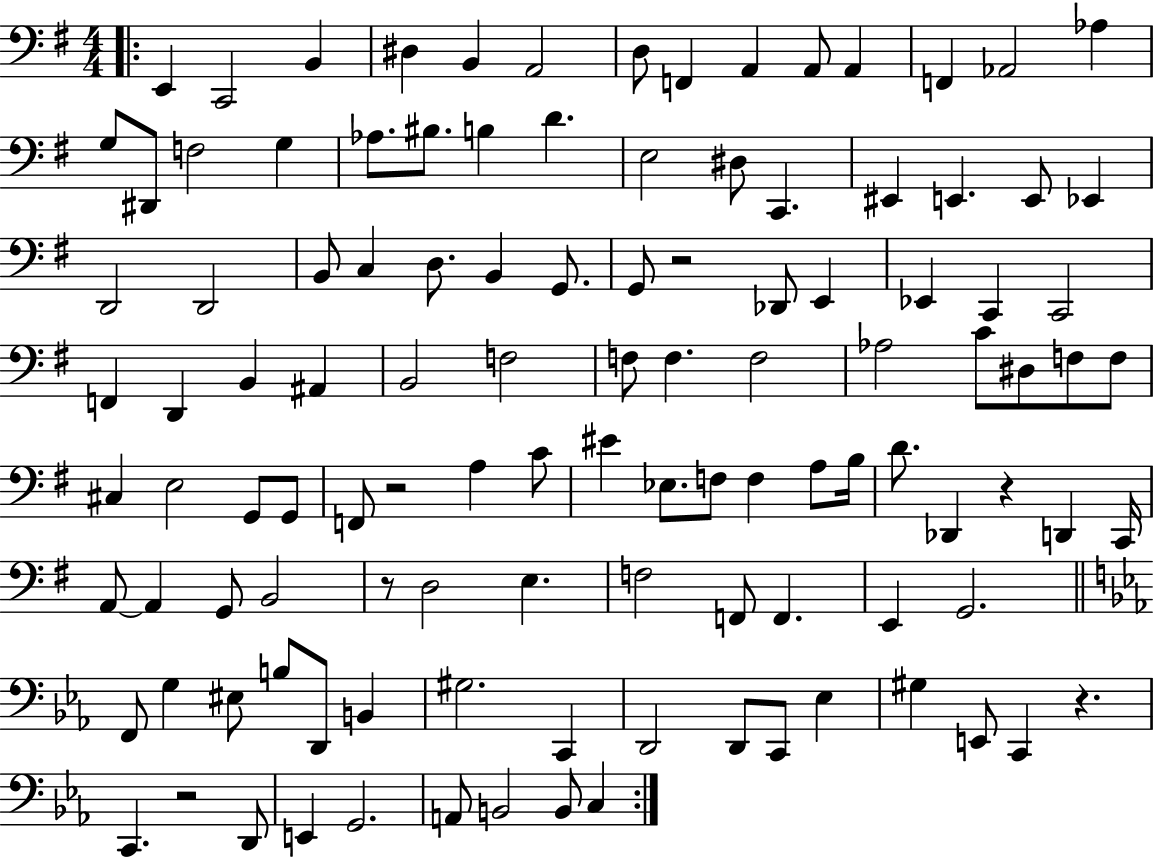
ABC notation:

X:1
T:
M:4/4
L:1/8
K:G clef=bass
|: E,,2 C,,4 B,,2 | ^D,2 B,,2 A,,4 | D, =F,,2 A,,2 A,, A,,2 | =F,,2 _A,,4 _A,2 |
G, ^D,, =F,4 G,2 | _A,3/2 ^B,3/2 =B,2 D3 | E,4 ^D, C,,3 | ^E,,2 =E,,3 =E,, _E,,2 |
D,,4 D,,4 | B,, C,2 D,3/2 B,,2 G,,3/2 | G,, z4 _D,, E,,2 | _E,,2 C,,2 C,,4 |
=F,,2 D,,2 B,,2 ^A,,2 | B,,4 =F,4 | =F, =F,3 =F,4 | _A,4 C ^D, =F, =F, |
^C,2 E,4 G,, G,, | =F,, z4 A,2 C | ^E2 _E,3/2 =F, =F,2 A, B,/2 | D3/2 _D,,2 z2 =D,,2 C,,/2 |
A,,- A,,2 G,, B,,4 | z D,4 E,3 | =F,4 =F,, =F,,3 | E,,2 G,,6 ||
K:Eb clef=bass
F,, G,2 ^E, =B, D,, =B,,2 | ^G,6 C,,2 | D,,4 D,, C,, E,2 | ^G,2 =E,, C,,2 z3 |
C,,3 z4 D,, | =E,,2 G,,6 | =A,, =B,,4 =B,, C,2 :|